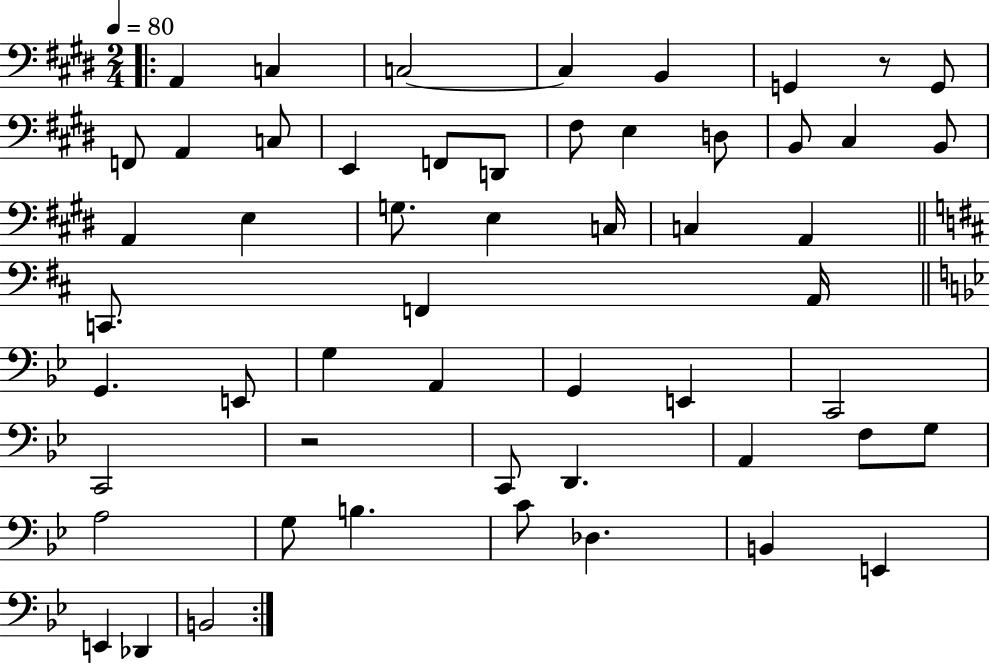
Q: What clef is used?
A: bass